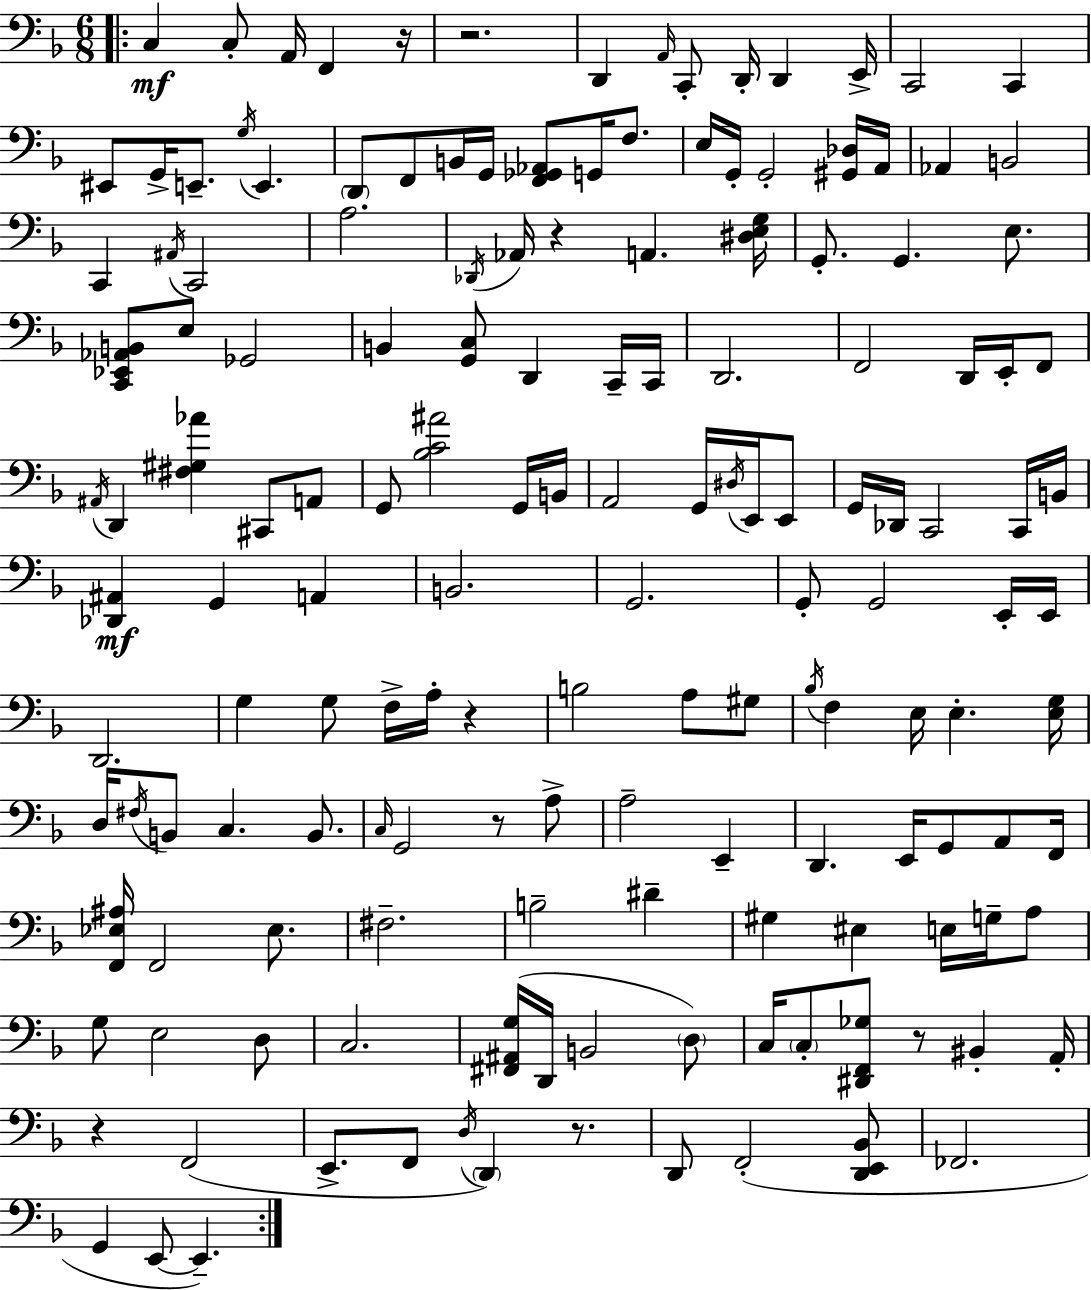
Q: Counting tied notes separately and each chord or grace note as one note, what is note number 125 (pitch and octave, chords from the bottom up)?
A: D3